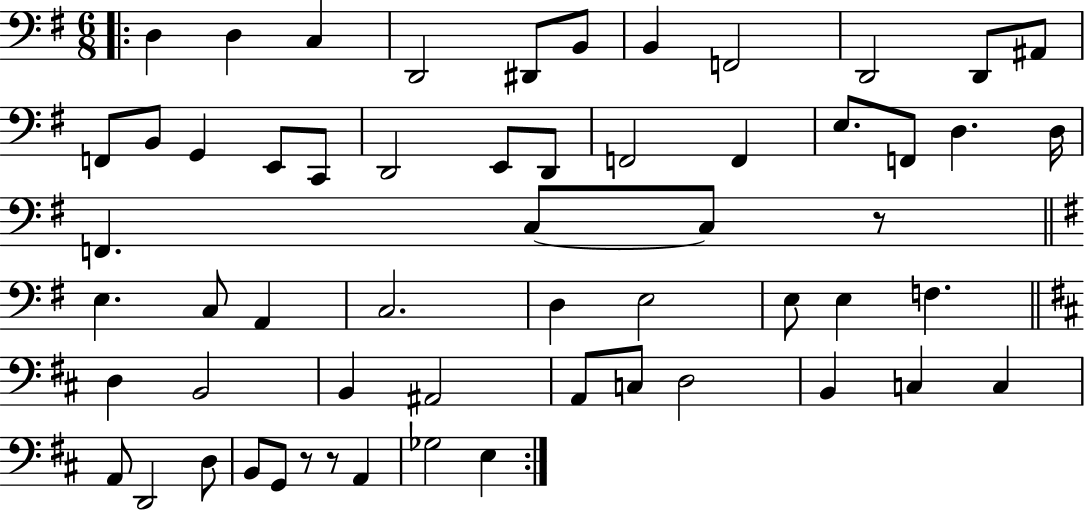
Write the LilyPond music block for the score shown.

{
  \clef bass
  \numericTimeSignature
  \time 6/8
  \key g \major
  \repeat volta 2 { \bar ".|:" d4 d4 c4 | d,2 dis,8 b,8 | b,4 f,2 | d,2 d,8 ais,8 | \break f,8 b,8 g,4 e,8 c,8 | d,2 e,8 d,8 | f,2 f,4 | e8. f,8 d4. d16 | \break f,4. c8~ c8 r8 | \bar "||" \break \key e \minor e4. c8 a,4 | c2. | d4 e2 | e8 e4 f4. | \break \bar "||" \break \key d \major d4 b,2 | b,4 ais,2 | a,8 c8 d2 | b,4 c4 c4 | \break a,8 d,2 d8 | b,8 g,8 r8 r8 a,4 | ges2 e4 | }
}